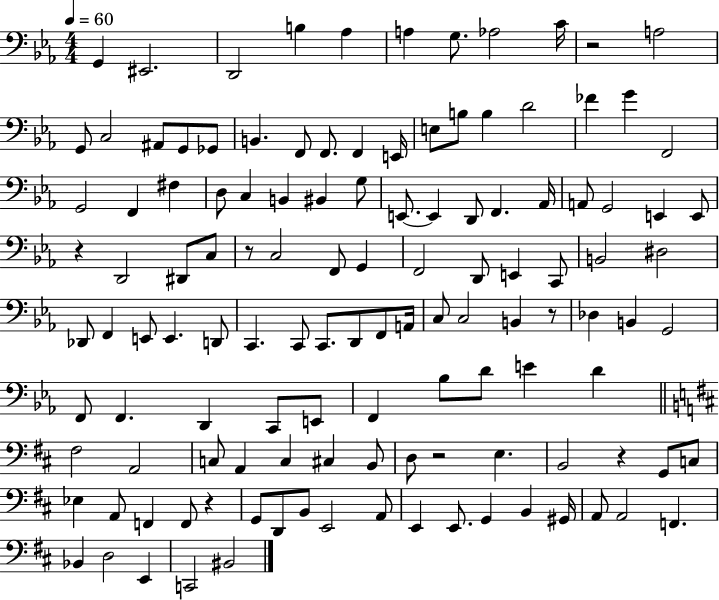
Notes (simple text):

G2/q E#2/h. D2/h B3/q Ab3/q A3/q G3/e. Ab3/h C4/s R/h A3/h G2/e C3/h A#2/e G2/e Gb2/e B2/q. F2/e F2/e. F2/q E2/s E3/e B3/e B3/q D4/h Fb4/q G4/q F2/h G2/h F2/q F#3/q D3/e C3/q B2/q B#2/q G3/e E2/e. E2/q D2/e F2/q. Ab2/s A2/e G2/h E2/q E2/e R/q D2/h D#2/e C3/e R/e C3/h F2/e G2/q F2/h D2/e E2/q C2/e B2/h D#3/h Db2/e F2/q E2/e E2/q. D2/e C2/q. C2/e C2/e. D2/e F2/e A2/s C3/e C3/h B2/q R/e Db3/q B2/q G2/h F2/e F2/q. D2/q C2/e E2/e F2/q Bb3/e D4/e E4/q D4/q F#3/h A2/h C3/e A2/q C3/q C#3/q B2/e D3/e R/h E3/q. B2/h R/q G2/e C3/e Eb3/q A2/e F2/q F2/e R/q G2/e D2/e B2/e E2/h A2/e E2/q E2/e. G2/q B2/q G#2/s A2/e A2/h F2/q. Bb2/q D3/h E2/q C2/h B#2/h